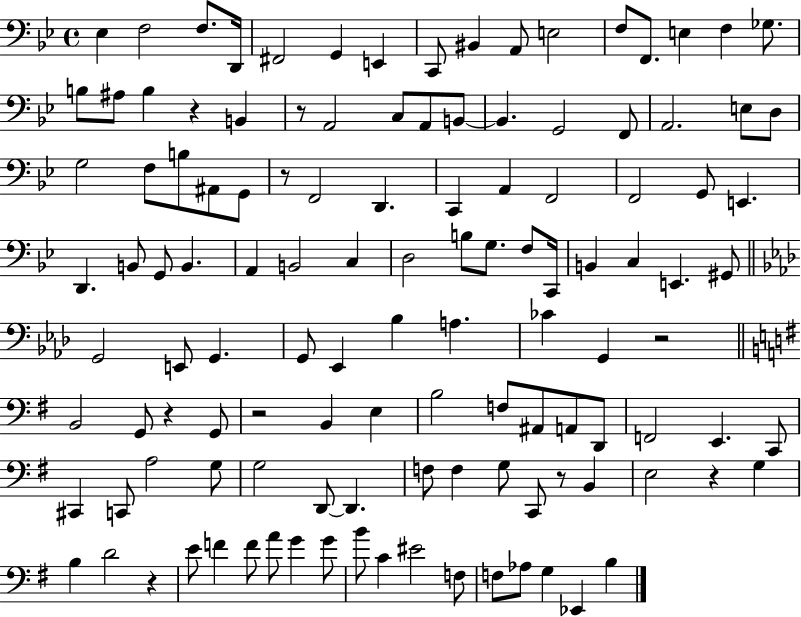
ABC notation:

X:1
T:
M:C
L:1/8
K:Bb clef=bass
E,2 F,4 F,3/2 D,,/2 | ^F,,4 G,,2 =E,,2 | C,, ^B,,2 A,, =E,4 | F, F,,3/2 =E,2 F,2 _G,3/2 |
=B, ^A, =B,2 z2 =B,,2 | z A,,4 C, A,, =B,,- | =B,,3 G,,4 F,, | A,,6 =E, D, |
G,4 F, =B, ^A,, G,, | z F,,4 D,,3 | C,,2 A,,2 F,,4 | F,,4 G,, =E,,3 |
D,,3 =B,, G,, =B,,3 | A,,2 =B,,4 C,2 | D,4 =B, G,3/2 F, C,,/2 | =B,,2 C,2 =E,,3 ^G,, ||
K:Ab clef=bass
G,,4 =E,, G,,3 | G,, E,,2 B,2 =A,3 | _C2 G,,2 z4 ||
K:G clef=bass
B,,4 G,, z2 G,, | z4 B,,2 E,2 | B,4 =F, ^A,, =A,, D,, | =F,,4 E,,3 C,, |
^C,,2 =C,, A,4 G, | G,4 D,,- D,,3 | =F, =F,2 G, C,, z B,,2 | E,4 z2 G,2 |
B,2 D4 z2 | E =F2 =F A G2 G | B C2 ^E4 =F, | =F, _A, G,2 _E,,2 B,2 |]